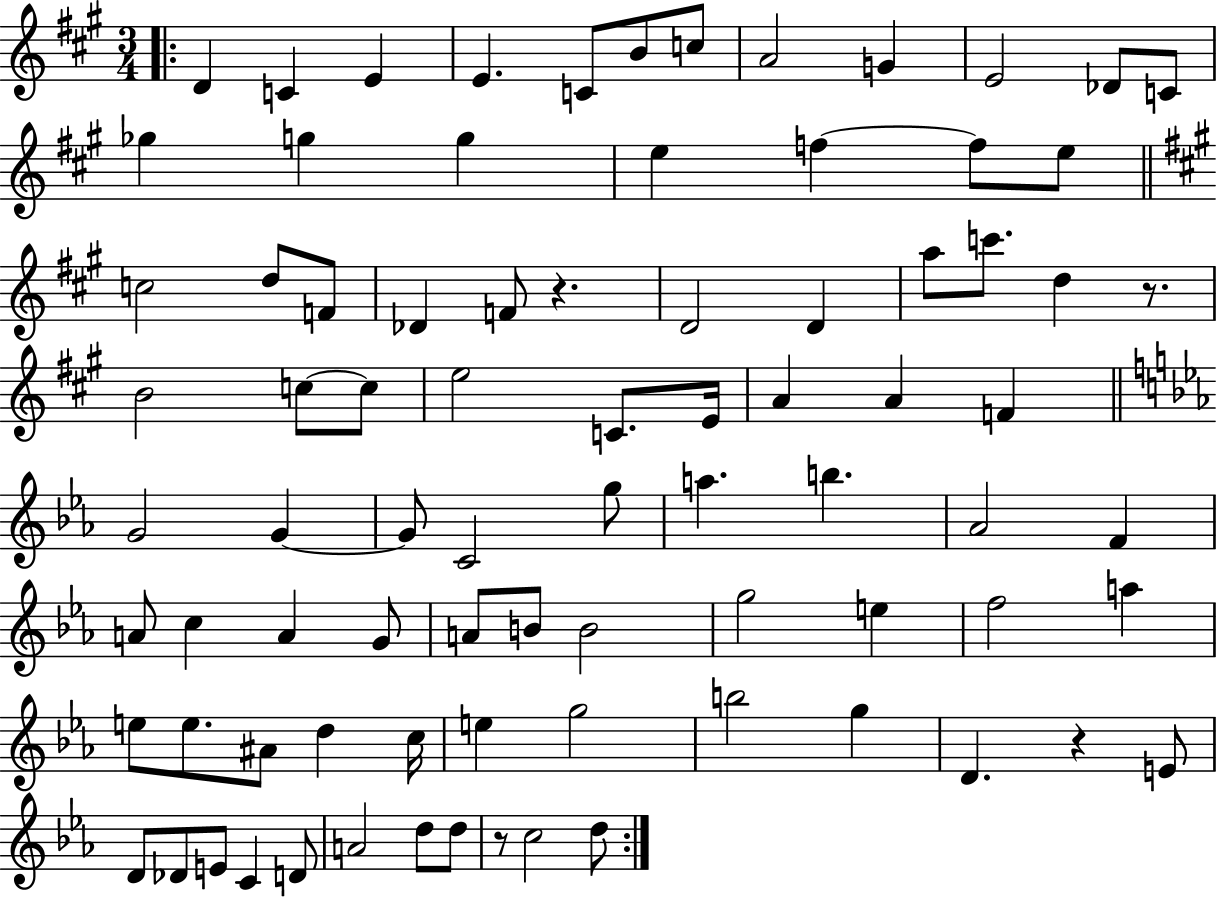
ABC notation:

X:1
T:
M:3/4
L:1/8
K:A
|: D2 =C2 E2 | E3 =C B =c | A4 =G2 | E4 _D =C |
_g2 =g2 =g2 | e2 =f2- =f e ||
K:A
=c4 d =F | _D2 =F z3 | D4 D2 | a =c'3/2 d2 z3/2 |
B4 =c- =c | e4 =C3/2 E/2 | A2 A2 =F2 ||
K:Cm
G4 G2- | G C4 g | =a3 =b3 | A4 F2 |
=A c2 =A2 G | =A =B =B4 | g4 =e2 | f4 =a2 |
=e =e3/2 ^A d2 c/2 | =e2 g4 | =b4 g2 | D3 z2 =E |
D _D =E C2 =D | =A4 d d | z c4 d :|